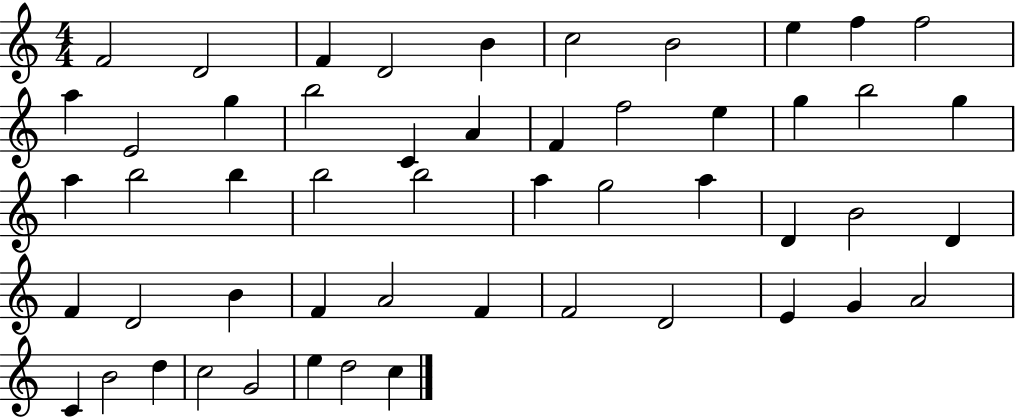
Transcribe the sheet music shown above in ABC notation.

X:1
T:
M:4/4
L:1/8
K:C
F4 D4 | F2 D4 B2 | c4 B4 | e2 f2 f4 |
a2 E4 g2 | b4 C2 A2 | F2 f4 e2 | g2 b4 g2 |
a2 b4 b2 | b4 b4 | a2 g4 a2 | D2 B4 D2 |
F2 D4 B2 | F2 A4 F2 | F4 D4 | E2 G2 A4 |
C2 B4 d2 | c4 G4 | e2 d4 c2 |]